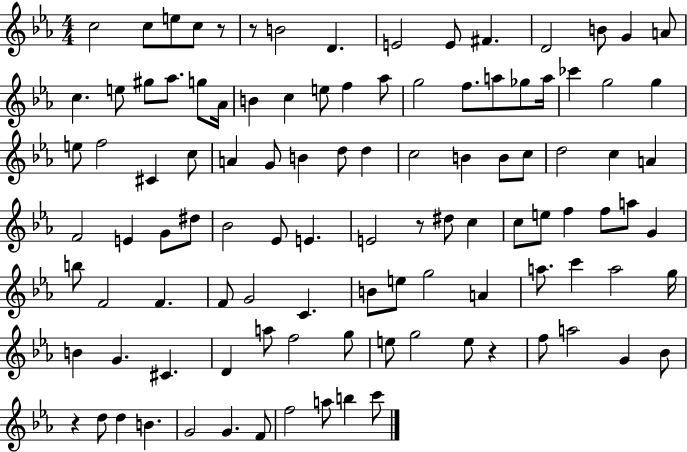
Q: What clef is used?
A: treble